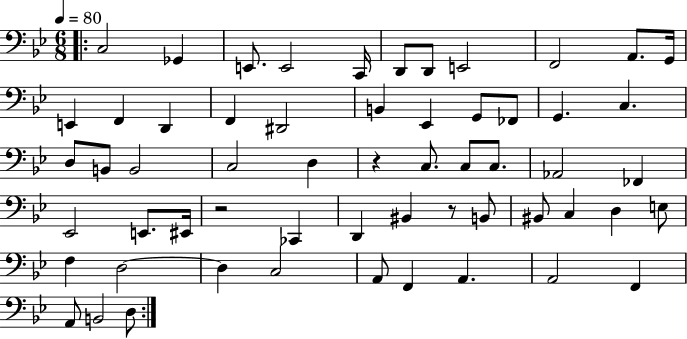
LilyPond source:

{
  \clef bass
  \numericTimeSignature
  \time 6/8
  \key bes \major
  \tempo 4 = 80
  \repeat volta 2 { \bar ".|:" c2 ges,4 | e,8. e,2 c,16 | d,8 d,8 e,2 | f,2 a,8. g,16 | \break e,4 f,4 d,4 | f,4 dis,2 | b,4 ees,4 g,8 fes,8 | g,4. c4. | \break d8 b,8 b,2 | c2 d4 | r4 c8. c8 c8. | aes,2 fes,4 | \break ees,2 e,8. eis,16 | r2 ces,4 | d,4 bis,4 r8 b,8 | bis,8 c4 d4 e8 | \break f4 d2~ | d4 c2 | a,8 f,4 a,4. | a,2 f,4 | \break a,8 b,2 d8 | }
}